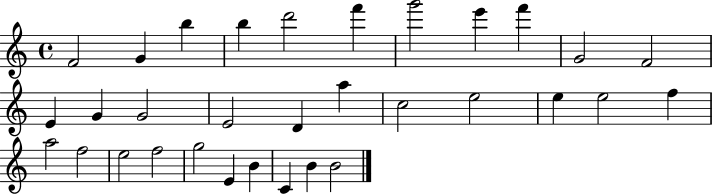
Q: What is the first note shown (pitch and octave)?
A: F4